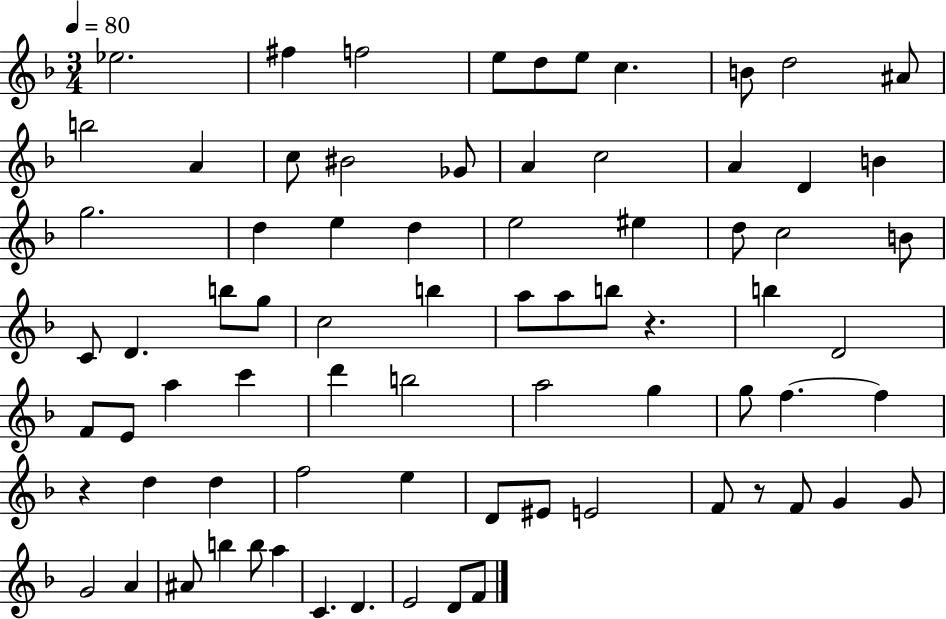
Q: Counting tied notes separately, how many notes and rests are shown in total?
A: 76